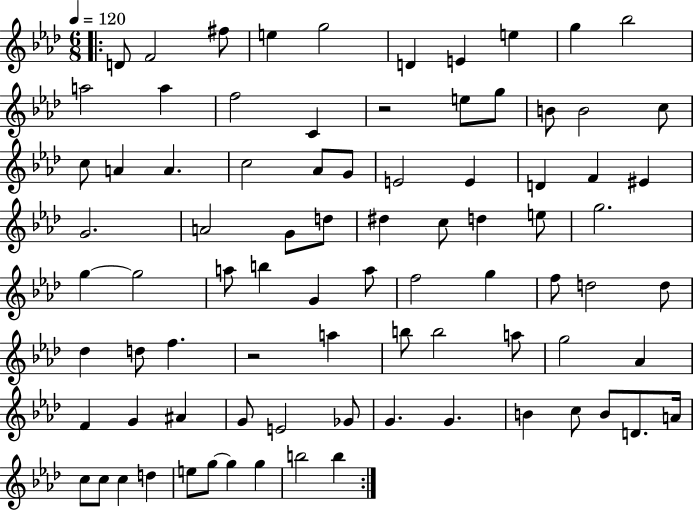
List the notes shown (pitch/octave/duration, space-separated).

D4/e F4/h F#5/e E5/q G5/h D4/q E4/q E5/q G5/q Bb5/h A5/h A5/q F5/h C4/q R/h E5/e G5/e B4/e B4/h C5/e C5/e A4/q A4/q. C5/h Ab4/e G4/e E4/h E4/q D4/q F4/q E#4/q G4/h. A4/h G4/e D5/e D#5/q C5/e D5/q E5/e G5/h. G5/q G5/h A5/e B5/q G4/q A5/e F5/h G5/q F5/e D5/h D5/e Db5/q D5/e F5/q. R/h A5/q B5/e B5/h A5/e G5/h Ab4/q F4/q G4/q A#4/q G4/e E4/h Gb4/e G4/q. G4/q. B4/q C5/e B4/e D4/e. A4/s C5/e C5/e C5/q D5/q E5/e G5/e G5/q G5/q B5/h B5/q